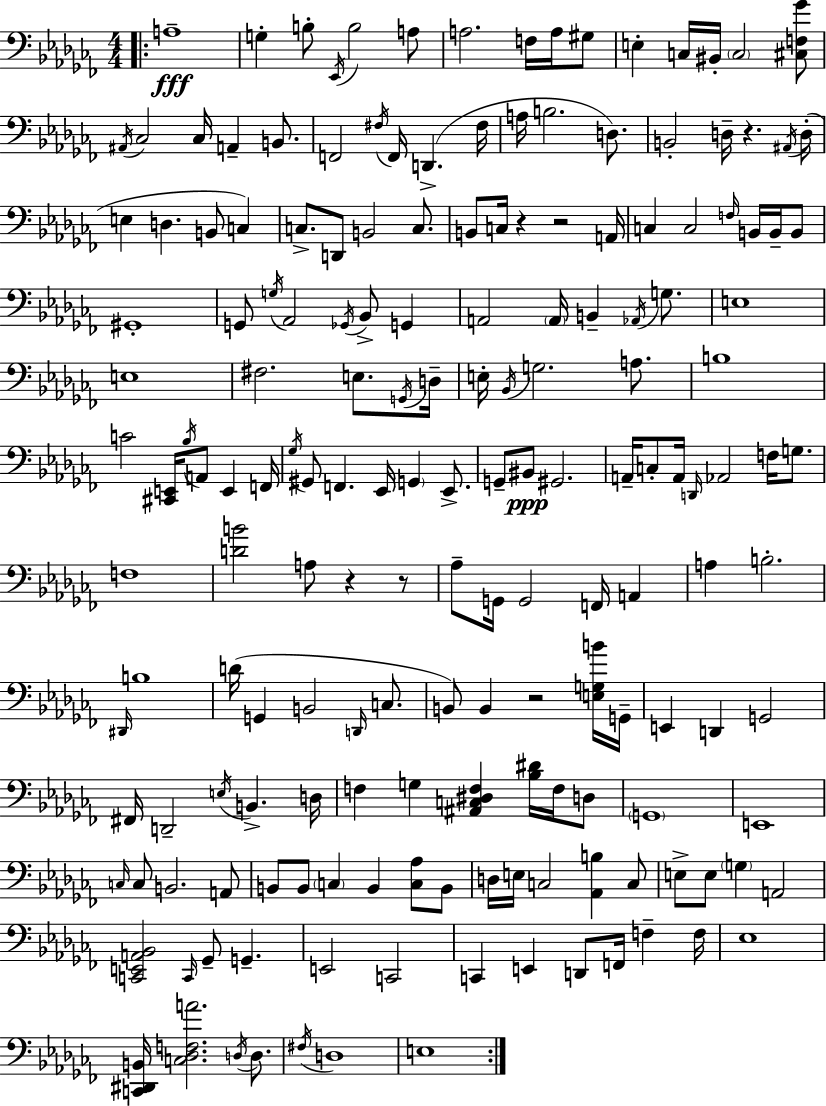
{
  \clef bass
  \numericTimeSignature
  \time 4/4
  \key aes \minor
  \repeat volta 2 { \bar ".|:" a1--\fff | g4-. b8-. \acciaccatura { ees,16 } b2 a8 | a2. f16 a16 gis8 | e4-. c16 bis,16-. \parenthesize c2 <cis f ges'>8 | \break \acciaccatura { ais,16 } ces2 ces16 a,4-- b,8. | f,2 \acciaccatura { fis16 } f,16 d,4.->( fis16 | a16 b2. d8.) | b,2-. d16-- r4. \acciaccatura { ais,16 }( d16-. | \break e4 d4. b,8 c4) | c8.-> d,8 b,2 c8. | b,8 c16 r4 r2 a,16 | c4 c2 \grace { f16 } b,16 b,16-- b,8 | \break gis,1-. | g,8 \acciaccatura { g16 } aes,2 \acciaccatura { ges,16 } bes,8-> g,4 | a,2 \parenthesize a,16 b,4-- \acciaccatura { aes,16 } g8. | e1 | \break e1 | fis2. e8. \acciaccatura { g,16 } d16-- | e16-. \acciaccatura { bes,16 } g2. a8. | b1 | \break c'2 <cis, e,>16 \acciaccatura { bes16 } a,8 e,4 f,16 | \acciaccatura { ges16 } gis,8 f,4. ees,16 \parenthesize g,4 ees,8.-> | g,8-- bis,8\ppp gis,2. | a,16-- c8-. a,16 \grace { d,16 } aes,2 f16 g8. | \break f1 | <d' b'>2 a8 r4 r8 | aes8-- g,16 g,2 f,16 a,4 | a4 b2.-. | \break \grace { dis,16 } b1 | d'16( g,4 b,2 \grace { d,16 } c8. | b,8) b,4 r2 <e g b'>16 g,16-- | e,4 d,4 g,2 | \break fis,16 d,2-- \acciaccatura { e16 } b,4.-> d16 | f4 g4 <ais, c dis f>4 <bes dis'>16 f16 d8 | \parenthesize g,1 | e,1 | \break \grace { c16 } c8 b,2. a,8 | b,8 b,8 \parenthesize c4 b,4 <c aes>8 b,8 | d16 e16 c2 <aes, b>4 c8 | e8-> e8 \parenthesize g4 a,2 | \break <c, e, a, bes,>2 \grace { c,16 } ges,8-- g,4.-- | e,2 c,2 | c,4 e,4 d,8 f,16 f4-- f16 | ees1 | \break <c, dis, b,>16 <c des f a'>2. \acciaccatura { d16 } d8. | \acciaccatura { fis16 } d1 | e1 | }
}